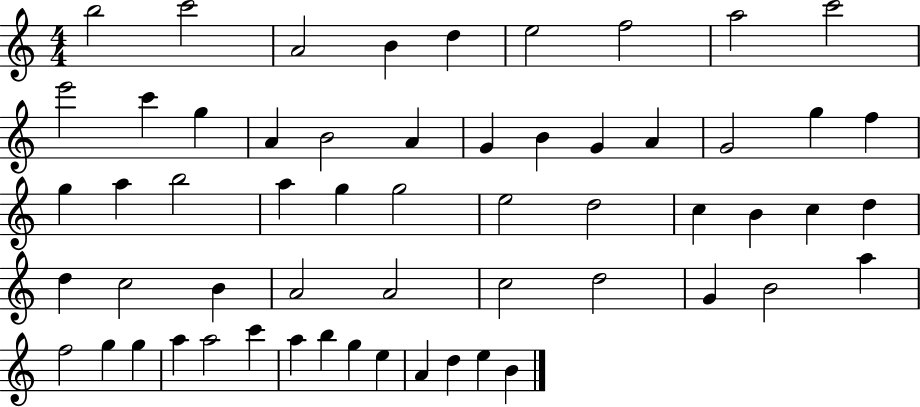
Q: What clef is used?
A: treble